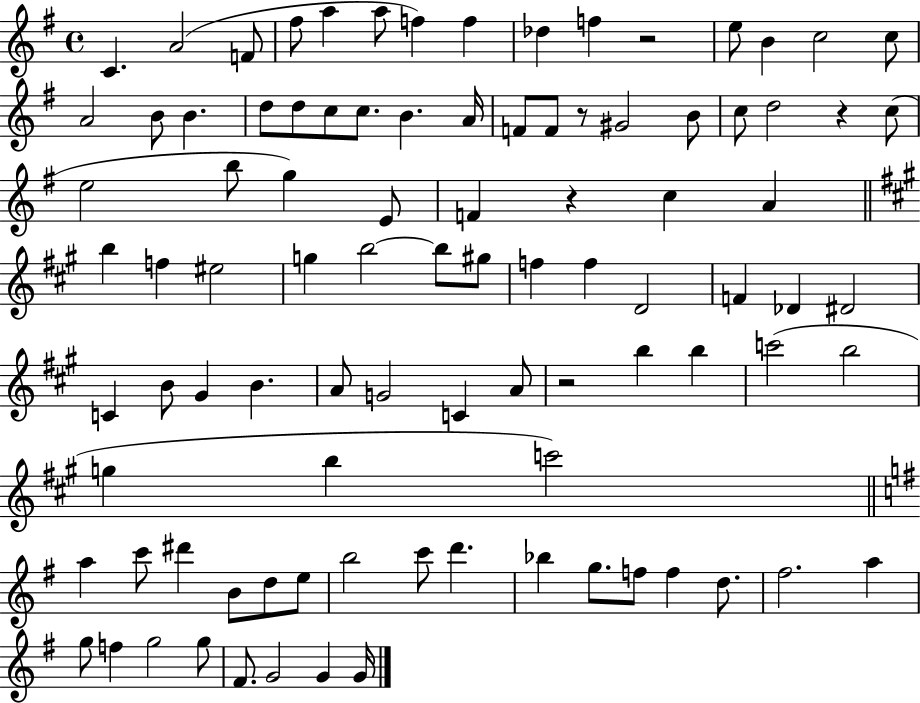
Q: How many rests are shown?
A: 5